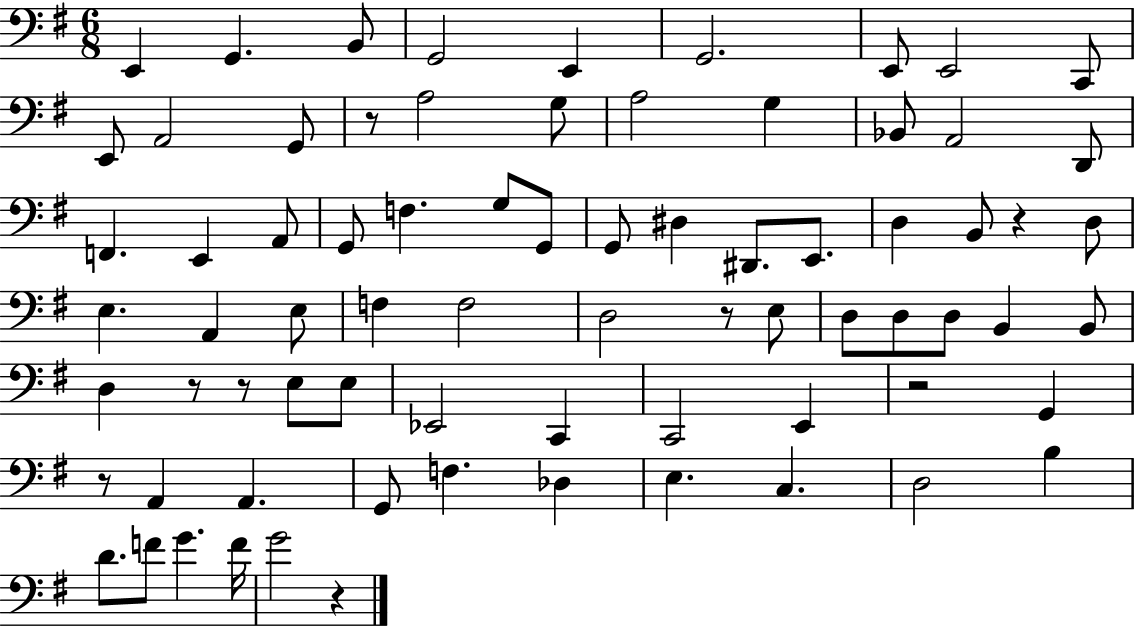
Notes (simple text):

E2/q G2/q. B2/e G2/h E2/q G2/h. E2/e E2/h C2/e E2/e A2/h G2/e R/e A3/h G3/e A3/h G3/q Bb2/e A2/h D2/e F2/q. E2/q A2/e G2/e F3/q. G3/e G2/e G2/e D#3/q D#2/e. E2/e. D3/q B2/e R/q D3/e E3/q. A2/q E3/e F3/q F3/h D3/h R/e E3/e D3/e D3/e D3/e B2/q B2/e D3/q R/e R/e E3/e E3/e Eb2/h C2/q C2/h E2/q R/h G2/q R/e A2/q A2/q. G2/e F3/q. Db3/q E3/q. C3/q. D3/h B3/q D4/e. F4/e G4/q. F4/s G4/h R/q